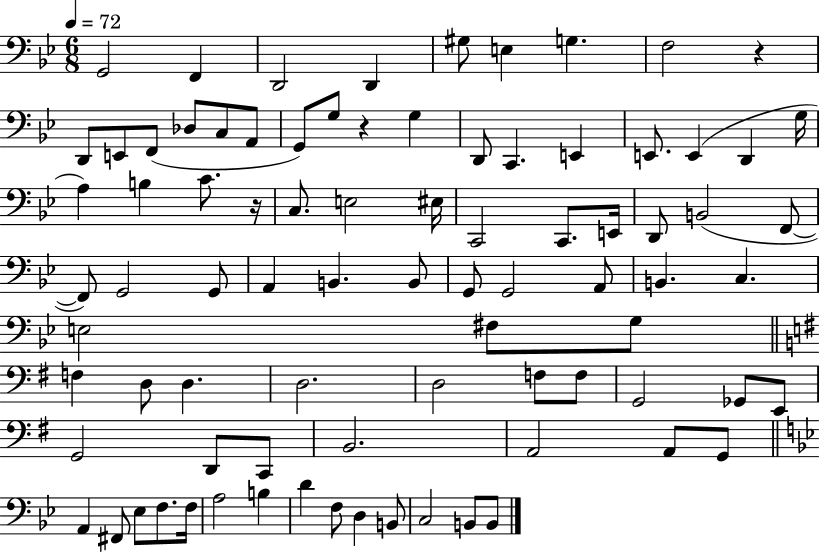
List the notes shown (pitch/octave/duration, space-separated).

G2/h F2/q D2/h D2/q G#3/e E3/q G3/q. F3/h R/q D2/e E2/e F2/e Db3/e C3/e A2/e G2/e G3/e R/q G3/q D2/e C2/q. E2/q E2/e. E2/q D2/q G3/s A3/q B3/q C4/e. R/s C3/e. E3/h E#3/s C2/h C2/e. E2/s D2/e B2/h F2/e F2/e G2/h G2/e A2/q B2/q. B2/e G2/e G2/h A2/e B2/q. C3/q. E3/h F#3/e G3/e F3/q D3/e D3/q. D3/h. D3/h F3/e F3/e G2/h Gb2/e E2/e G2/h D2/e C2/e B2/h. A2/h A2/e G2/e A2/q F#2/e Eb3/e F3/e. F3/s A3/h B3/q D4/q F3/e D3/q B2/e C3/h B2/e B2/e